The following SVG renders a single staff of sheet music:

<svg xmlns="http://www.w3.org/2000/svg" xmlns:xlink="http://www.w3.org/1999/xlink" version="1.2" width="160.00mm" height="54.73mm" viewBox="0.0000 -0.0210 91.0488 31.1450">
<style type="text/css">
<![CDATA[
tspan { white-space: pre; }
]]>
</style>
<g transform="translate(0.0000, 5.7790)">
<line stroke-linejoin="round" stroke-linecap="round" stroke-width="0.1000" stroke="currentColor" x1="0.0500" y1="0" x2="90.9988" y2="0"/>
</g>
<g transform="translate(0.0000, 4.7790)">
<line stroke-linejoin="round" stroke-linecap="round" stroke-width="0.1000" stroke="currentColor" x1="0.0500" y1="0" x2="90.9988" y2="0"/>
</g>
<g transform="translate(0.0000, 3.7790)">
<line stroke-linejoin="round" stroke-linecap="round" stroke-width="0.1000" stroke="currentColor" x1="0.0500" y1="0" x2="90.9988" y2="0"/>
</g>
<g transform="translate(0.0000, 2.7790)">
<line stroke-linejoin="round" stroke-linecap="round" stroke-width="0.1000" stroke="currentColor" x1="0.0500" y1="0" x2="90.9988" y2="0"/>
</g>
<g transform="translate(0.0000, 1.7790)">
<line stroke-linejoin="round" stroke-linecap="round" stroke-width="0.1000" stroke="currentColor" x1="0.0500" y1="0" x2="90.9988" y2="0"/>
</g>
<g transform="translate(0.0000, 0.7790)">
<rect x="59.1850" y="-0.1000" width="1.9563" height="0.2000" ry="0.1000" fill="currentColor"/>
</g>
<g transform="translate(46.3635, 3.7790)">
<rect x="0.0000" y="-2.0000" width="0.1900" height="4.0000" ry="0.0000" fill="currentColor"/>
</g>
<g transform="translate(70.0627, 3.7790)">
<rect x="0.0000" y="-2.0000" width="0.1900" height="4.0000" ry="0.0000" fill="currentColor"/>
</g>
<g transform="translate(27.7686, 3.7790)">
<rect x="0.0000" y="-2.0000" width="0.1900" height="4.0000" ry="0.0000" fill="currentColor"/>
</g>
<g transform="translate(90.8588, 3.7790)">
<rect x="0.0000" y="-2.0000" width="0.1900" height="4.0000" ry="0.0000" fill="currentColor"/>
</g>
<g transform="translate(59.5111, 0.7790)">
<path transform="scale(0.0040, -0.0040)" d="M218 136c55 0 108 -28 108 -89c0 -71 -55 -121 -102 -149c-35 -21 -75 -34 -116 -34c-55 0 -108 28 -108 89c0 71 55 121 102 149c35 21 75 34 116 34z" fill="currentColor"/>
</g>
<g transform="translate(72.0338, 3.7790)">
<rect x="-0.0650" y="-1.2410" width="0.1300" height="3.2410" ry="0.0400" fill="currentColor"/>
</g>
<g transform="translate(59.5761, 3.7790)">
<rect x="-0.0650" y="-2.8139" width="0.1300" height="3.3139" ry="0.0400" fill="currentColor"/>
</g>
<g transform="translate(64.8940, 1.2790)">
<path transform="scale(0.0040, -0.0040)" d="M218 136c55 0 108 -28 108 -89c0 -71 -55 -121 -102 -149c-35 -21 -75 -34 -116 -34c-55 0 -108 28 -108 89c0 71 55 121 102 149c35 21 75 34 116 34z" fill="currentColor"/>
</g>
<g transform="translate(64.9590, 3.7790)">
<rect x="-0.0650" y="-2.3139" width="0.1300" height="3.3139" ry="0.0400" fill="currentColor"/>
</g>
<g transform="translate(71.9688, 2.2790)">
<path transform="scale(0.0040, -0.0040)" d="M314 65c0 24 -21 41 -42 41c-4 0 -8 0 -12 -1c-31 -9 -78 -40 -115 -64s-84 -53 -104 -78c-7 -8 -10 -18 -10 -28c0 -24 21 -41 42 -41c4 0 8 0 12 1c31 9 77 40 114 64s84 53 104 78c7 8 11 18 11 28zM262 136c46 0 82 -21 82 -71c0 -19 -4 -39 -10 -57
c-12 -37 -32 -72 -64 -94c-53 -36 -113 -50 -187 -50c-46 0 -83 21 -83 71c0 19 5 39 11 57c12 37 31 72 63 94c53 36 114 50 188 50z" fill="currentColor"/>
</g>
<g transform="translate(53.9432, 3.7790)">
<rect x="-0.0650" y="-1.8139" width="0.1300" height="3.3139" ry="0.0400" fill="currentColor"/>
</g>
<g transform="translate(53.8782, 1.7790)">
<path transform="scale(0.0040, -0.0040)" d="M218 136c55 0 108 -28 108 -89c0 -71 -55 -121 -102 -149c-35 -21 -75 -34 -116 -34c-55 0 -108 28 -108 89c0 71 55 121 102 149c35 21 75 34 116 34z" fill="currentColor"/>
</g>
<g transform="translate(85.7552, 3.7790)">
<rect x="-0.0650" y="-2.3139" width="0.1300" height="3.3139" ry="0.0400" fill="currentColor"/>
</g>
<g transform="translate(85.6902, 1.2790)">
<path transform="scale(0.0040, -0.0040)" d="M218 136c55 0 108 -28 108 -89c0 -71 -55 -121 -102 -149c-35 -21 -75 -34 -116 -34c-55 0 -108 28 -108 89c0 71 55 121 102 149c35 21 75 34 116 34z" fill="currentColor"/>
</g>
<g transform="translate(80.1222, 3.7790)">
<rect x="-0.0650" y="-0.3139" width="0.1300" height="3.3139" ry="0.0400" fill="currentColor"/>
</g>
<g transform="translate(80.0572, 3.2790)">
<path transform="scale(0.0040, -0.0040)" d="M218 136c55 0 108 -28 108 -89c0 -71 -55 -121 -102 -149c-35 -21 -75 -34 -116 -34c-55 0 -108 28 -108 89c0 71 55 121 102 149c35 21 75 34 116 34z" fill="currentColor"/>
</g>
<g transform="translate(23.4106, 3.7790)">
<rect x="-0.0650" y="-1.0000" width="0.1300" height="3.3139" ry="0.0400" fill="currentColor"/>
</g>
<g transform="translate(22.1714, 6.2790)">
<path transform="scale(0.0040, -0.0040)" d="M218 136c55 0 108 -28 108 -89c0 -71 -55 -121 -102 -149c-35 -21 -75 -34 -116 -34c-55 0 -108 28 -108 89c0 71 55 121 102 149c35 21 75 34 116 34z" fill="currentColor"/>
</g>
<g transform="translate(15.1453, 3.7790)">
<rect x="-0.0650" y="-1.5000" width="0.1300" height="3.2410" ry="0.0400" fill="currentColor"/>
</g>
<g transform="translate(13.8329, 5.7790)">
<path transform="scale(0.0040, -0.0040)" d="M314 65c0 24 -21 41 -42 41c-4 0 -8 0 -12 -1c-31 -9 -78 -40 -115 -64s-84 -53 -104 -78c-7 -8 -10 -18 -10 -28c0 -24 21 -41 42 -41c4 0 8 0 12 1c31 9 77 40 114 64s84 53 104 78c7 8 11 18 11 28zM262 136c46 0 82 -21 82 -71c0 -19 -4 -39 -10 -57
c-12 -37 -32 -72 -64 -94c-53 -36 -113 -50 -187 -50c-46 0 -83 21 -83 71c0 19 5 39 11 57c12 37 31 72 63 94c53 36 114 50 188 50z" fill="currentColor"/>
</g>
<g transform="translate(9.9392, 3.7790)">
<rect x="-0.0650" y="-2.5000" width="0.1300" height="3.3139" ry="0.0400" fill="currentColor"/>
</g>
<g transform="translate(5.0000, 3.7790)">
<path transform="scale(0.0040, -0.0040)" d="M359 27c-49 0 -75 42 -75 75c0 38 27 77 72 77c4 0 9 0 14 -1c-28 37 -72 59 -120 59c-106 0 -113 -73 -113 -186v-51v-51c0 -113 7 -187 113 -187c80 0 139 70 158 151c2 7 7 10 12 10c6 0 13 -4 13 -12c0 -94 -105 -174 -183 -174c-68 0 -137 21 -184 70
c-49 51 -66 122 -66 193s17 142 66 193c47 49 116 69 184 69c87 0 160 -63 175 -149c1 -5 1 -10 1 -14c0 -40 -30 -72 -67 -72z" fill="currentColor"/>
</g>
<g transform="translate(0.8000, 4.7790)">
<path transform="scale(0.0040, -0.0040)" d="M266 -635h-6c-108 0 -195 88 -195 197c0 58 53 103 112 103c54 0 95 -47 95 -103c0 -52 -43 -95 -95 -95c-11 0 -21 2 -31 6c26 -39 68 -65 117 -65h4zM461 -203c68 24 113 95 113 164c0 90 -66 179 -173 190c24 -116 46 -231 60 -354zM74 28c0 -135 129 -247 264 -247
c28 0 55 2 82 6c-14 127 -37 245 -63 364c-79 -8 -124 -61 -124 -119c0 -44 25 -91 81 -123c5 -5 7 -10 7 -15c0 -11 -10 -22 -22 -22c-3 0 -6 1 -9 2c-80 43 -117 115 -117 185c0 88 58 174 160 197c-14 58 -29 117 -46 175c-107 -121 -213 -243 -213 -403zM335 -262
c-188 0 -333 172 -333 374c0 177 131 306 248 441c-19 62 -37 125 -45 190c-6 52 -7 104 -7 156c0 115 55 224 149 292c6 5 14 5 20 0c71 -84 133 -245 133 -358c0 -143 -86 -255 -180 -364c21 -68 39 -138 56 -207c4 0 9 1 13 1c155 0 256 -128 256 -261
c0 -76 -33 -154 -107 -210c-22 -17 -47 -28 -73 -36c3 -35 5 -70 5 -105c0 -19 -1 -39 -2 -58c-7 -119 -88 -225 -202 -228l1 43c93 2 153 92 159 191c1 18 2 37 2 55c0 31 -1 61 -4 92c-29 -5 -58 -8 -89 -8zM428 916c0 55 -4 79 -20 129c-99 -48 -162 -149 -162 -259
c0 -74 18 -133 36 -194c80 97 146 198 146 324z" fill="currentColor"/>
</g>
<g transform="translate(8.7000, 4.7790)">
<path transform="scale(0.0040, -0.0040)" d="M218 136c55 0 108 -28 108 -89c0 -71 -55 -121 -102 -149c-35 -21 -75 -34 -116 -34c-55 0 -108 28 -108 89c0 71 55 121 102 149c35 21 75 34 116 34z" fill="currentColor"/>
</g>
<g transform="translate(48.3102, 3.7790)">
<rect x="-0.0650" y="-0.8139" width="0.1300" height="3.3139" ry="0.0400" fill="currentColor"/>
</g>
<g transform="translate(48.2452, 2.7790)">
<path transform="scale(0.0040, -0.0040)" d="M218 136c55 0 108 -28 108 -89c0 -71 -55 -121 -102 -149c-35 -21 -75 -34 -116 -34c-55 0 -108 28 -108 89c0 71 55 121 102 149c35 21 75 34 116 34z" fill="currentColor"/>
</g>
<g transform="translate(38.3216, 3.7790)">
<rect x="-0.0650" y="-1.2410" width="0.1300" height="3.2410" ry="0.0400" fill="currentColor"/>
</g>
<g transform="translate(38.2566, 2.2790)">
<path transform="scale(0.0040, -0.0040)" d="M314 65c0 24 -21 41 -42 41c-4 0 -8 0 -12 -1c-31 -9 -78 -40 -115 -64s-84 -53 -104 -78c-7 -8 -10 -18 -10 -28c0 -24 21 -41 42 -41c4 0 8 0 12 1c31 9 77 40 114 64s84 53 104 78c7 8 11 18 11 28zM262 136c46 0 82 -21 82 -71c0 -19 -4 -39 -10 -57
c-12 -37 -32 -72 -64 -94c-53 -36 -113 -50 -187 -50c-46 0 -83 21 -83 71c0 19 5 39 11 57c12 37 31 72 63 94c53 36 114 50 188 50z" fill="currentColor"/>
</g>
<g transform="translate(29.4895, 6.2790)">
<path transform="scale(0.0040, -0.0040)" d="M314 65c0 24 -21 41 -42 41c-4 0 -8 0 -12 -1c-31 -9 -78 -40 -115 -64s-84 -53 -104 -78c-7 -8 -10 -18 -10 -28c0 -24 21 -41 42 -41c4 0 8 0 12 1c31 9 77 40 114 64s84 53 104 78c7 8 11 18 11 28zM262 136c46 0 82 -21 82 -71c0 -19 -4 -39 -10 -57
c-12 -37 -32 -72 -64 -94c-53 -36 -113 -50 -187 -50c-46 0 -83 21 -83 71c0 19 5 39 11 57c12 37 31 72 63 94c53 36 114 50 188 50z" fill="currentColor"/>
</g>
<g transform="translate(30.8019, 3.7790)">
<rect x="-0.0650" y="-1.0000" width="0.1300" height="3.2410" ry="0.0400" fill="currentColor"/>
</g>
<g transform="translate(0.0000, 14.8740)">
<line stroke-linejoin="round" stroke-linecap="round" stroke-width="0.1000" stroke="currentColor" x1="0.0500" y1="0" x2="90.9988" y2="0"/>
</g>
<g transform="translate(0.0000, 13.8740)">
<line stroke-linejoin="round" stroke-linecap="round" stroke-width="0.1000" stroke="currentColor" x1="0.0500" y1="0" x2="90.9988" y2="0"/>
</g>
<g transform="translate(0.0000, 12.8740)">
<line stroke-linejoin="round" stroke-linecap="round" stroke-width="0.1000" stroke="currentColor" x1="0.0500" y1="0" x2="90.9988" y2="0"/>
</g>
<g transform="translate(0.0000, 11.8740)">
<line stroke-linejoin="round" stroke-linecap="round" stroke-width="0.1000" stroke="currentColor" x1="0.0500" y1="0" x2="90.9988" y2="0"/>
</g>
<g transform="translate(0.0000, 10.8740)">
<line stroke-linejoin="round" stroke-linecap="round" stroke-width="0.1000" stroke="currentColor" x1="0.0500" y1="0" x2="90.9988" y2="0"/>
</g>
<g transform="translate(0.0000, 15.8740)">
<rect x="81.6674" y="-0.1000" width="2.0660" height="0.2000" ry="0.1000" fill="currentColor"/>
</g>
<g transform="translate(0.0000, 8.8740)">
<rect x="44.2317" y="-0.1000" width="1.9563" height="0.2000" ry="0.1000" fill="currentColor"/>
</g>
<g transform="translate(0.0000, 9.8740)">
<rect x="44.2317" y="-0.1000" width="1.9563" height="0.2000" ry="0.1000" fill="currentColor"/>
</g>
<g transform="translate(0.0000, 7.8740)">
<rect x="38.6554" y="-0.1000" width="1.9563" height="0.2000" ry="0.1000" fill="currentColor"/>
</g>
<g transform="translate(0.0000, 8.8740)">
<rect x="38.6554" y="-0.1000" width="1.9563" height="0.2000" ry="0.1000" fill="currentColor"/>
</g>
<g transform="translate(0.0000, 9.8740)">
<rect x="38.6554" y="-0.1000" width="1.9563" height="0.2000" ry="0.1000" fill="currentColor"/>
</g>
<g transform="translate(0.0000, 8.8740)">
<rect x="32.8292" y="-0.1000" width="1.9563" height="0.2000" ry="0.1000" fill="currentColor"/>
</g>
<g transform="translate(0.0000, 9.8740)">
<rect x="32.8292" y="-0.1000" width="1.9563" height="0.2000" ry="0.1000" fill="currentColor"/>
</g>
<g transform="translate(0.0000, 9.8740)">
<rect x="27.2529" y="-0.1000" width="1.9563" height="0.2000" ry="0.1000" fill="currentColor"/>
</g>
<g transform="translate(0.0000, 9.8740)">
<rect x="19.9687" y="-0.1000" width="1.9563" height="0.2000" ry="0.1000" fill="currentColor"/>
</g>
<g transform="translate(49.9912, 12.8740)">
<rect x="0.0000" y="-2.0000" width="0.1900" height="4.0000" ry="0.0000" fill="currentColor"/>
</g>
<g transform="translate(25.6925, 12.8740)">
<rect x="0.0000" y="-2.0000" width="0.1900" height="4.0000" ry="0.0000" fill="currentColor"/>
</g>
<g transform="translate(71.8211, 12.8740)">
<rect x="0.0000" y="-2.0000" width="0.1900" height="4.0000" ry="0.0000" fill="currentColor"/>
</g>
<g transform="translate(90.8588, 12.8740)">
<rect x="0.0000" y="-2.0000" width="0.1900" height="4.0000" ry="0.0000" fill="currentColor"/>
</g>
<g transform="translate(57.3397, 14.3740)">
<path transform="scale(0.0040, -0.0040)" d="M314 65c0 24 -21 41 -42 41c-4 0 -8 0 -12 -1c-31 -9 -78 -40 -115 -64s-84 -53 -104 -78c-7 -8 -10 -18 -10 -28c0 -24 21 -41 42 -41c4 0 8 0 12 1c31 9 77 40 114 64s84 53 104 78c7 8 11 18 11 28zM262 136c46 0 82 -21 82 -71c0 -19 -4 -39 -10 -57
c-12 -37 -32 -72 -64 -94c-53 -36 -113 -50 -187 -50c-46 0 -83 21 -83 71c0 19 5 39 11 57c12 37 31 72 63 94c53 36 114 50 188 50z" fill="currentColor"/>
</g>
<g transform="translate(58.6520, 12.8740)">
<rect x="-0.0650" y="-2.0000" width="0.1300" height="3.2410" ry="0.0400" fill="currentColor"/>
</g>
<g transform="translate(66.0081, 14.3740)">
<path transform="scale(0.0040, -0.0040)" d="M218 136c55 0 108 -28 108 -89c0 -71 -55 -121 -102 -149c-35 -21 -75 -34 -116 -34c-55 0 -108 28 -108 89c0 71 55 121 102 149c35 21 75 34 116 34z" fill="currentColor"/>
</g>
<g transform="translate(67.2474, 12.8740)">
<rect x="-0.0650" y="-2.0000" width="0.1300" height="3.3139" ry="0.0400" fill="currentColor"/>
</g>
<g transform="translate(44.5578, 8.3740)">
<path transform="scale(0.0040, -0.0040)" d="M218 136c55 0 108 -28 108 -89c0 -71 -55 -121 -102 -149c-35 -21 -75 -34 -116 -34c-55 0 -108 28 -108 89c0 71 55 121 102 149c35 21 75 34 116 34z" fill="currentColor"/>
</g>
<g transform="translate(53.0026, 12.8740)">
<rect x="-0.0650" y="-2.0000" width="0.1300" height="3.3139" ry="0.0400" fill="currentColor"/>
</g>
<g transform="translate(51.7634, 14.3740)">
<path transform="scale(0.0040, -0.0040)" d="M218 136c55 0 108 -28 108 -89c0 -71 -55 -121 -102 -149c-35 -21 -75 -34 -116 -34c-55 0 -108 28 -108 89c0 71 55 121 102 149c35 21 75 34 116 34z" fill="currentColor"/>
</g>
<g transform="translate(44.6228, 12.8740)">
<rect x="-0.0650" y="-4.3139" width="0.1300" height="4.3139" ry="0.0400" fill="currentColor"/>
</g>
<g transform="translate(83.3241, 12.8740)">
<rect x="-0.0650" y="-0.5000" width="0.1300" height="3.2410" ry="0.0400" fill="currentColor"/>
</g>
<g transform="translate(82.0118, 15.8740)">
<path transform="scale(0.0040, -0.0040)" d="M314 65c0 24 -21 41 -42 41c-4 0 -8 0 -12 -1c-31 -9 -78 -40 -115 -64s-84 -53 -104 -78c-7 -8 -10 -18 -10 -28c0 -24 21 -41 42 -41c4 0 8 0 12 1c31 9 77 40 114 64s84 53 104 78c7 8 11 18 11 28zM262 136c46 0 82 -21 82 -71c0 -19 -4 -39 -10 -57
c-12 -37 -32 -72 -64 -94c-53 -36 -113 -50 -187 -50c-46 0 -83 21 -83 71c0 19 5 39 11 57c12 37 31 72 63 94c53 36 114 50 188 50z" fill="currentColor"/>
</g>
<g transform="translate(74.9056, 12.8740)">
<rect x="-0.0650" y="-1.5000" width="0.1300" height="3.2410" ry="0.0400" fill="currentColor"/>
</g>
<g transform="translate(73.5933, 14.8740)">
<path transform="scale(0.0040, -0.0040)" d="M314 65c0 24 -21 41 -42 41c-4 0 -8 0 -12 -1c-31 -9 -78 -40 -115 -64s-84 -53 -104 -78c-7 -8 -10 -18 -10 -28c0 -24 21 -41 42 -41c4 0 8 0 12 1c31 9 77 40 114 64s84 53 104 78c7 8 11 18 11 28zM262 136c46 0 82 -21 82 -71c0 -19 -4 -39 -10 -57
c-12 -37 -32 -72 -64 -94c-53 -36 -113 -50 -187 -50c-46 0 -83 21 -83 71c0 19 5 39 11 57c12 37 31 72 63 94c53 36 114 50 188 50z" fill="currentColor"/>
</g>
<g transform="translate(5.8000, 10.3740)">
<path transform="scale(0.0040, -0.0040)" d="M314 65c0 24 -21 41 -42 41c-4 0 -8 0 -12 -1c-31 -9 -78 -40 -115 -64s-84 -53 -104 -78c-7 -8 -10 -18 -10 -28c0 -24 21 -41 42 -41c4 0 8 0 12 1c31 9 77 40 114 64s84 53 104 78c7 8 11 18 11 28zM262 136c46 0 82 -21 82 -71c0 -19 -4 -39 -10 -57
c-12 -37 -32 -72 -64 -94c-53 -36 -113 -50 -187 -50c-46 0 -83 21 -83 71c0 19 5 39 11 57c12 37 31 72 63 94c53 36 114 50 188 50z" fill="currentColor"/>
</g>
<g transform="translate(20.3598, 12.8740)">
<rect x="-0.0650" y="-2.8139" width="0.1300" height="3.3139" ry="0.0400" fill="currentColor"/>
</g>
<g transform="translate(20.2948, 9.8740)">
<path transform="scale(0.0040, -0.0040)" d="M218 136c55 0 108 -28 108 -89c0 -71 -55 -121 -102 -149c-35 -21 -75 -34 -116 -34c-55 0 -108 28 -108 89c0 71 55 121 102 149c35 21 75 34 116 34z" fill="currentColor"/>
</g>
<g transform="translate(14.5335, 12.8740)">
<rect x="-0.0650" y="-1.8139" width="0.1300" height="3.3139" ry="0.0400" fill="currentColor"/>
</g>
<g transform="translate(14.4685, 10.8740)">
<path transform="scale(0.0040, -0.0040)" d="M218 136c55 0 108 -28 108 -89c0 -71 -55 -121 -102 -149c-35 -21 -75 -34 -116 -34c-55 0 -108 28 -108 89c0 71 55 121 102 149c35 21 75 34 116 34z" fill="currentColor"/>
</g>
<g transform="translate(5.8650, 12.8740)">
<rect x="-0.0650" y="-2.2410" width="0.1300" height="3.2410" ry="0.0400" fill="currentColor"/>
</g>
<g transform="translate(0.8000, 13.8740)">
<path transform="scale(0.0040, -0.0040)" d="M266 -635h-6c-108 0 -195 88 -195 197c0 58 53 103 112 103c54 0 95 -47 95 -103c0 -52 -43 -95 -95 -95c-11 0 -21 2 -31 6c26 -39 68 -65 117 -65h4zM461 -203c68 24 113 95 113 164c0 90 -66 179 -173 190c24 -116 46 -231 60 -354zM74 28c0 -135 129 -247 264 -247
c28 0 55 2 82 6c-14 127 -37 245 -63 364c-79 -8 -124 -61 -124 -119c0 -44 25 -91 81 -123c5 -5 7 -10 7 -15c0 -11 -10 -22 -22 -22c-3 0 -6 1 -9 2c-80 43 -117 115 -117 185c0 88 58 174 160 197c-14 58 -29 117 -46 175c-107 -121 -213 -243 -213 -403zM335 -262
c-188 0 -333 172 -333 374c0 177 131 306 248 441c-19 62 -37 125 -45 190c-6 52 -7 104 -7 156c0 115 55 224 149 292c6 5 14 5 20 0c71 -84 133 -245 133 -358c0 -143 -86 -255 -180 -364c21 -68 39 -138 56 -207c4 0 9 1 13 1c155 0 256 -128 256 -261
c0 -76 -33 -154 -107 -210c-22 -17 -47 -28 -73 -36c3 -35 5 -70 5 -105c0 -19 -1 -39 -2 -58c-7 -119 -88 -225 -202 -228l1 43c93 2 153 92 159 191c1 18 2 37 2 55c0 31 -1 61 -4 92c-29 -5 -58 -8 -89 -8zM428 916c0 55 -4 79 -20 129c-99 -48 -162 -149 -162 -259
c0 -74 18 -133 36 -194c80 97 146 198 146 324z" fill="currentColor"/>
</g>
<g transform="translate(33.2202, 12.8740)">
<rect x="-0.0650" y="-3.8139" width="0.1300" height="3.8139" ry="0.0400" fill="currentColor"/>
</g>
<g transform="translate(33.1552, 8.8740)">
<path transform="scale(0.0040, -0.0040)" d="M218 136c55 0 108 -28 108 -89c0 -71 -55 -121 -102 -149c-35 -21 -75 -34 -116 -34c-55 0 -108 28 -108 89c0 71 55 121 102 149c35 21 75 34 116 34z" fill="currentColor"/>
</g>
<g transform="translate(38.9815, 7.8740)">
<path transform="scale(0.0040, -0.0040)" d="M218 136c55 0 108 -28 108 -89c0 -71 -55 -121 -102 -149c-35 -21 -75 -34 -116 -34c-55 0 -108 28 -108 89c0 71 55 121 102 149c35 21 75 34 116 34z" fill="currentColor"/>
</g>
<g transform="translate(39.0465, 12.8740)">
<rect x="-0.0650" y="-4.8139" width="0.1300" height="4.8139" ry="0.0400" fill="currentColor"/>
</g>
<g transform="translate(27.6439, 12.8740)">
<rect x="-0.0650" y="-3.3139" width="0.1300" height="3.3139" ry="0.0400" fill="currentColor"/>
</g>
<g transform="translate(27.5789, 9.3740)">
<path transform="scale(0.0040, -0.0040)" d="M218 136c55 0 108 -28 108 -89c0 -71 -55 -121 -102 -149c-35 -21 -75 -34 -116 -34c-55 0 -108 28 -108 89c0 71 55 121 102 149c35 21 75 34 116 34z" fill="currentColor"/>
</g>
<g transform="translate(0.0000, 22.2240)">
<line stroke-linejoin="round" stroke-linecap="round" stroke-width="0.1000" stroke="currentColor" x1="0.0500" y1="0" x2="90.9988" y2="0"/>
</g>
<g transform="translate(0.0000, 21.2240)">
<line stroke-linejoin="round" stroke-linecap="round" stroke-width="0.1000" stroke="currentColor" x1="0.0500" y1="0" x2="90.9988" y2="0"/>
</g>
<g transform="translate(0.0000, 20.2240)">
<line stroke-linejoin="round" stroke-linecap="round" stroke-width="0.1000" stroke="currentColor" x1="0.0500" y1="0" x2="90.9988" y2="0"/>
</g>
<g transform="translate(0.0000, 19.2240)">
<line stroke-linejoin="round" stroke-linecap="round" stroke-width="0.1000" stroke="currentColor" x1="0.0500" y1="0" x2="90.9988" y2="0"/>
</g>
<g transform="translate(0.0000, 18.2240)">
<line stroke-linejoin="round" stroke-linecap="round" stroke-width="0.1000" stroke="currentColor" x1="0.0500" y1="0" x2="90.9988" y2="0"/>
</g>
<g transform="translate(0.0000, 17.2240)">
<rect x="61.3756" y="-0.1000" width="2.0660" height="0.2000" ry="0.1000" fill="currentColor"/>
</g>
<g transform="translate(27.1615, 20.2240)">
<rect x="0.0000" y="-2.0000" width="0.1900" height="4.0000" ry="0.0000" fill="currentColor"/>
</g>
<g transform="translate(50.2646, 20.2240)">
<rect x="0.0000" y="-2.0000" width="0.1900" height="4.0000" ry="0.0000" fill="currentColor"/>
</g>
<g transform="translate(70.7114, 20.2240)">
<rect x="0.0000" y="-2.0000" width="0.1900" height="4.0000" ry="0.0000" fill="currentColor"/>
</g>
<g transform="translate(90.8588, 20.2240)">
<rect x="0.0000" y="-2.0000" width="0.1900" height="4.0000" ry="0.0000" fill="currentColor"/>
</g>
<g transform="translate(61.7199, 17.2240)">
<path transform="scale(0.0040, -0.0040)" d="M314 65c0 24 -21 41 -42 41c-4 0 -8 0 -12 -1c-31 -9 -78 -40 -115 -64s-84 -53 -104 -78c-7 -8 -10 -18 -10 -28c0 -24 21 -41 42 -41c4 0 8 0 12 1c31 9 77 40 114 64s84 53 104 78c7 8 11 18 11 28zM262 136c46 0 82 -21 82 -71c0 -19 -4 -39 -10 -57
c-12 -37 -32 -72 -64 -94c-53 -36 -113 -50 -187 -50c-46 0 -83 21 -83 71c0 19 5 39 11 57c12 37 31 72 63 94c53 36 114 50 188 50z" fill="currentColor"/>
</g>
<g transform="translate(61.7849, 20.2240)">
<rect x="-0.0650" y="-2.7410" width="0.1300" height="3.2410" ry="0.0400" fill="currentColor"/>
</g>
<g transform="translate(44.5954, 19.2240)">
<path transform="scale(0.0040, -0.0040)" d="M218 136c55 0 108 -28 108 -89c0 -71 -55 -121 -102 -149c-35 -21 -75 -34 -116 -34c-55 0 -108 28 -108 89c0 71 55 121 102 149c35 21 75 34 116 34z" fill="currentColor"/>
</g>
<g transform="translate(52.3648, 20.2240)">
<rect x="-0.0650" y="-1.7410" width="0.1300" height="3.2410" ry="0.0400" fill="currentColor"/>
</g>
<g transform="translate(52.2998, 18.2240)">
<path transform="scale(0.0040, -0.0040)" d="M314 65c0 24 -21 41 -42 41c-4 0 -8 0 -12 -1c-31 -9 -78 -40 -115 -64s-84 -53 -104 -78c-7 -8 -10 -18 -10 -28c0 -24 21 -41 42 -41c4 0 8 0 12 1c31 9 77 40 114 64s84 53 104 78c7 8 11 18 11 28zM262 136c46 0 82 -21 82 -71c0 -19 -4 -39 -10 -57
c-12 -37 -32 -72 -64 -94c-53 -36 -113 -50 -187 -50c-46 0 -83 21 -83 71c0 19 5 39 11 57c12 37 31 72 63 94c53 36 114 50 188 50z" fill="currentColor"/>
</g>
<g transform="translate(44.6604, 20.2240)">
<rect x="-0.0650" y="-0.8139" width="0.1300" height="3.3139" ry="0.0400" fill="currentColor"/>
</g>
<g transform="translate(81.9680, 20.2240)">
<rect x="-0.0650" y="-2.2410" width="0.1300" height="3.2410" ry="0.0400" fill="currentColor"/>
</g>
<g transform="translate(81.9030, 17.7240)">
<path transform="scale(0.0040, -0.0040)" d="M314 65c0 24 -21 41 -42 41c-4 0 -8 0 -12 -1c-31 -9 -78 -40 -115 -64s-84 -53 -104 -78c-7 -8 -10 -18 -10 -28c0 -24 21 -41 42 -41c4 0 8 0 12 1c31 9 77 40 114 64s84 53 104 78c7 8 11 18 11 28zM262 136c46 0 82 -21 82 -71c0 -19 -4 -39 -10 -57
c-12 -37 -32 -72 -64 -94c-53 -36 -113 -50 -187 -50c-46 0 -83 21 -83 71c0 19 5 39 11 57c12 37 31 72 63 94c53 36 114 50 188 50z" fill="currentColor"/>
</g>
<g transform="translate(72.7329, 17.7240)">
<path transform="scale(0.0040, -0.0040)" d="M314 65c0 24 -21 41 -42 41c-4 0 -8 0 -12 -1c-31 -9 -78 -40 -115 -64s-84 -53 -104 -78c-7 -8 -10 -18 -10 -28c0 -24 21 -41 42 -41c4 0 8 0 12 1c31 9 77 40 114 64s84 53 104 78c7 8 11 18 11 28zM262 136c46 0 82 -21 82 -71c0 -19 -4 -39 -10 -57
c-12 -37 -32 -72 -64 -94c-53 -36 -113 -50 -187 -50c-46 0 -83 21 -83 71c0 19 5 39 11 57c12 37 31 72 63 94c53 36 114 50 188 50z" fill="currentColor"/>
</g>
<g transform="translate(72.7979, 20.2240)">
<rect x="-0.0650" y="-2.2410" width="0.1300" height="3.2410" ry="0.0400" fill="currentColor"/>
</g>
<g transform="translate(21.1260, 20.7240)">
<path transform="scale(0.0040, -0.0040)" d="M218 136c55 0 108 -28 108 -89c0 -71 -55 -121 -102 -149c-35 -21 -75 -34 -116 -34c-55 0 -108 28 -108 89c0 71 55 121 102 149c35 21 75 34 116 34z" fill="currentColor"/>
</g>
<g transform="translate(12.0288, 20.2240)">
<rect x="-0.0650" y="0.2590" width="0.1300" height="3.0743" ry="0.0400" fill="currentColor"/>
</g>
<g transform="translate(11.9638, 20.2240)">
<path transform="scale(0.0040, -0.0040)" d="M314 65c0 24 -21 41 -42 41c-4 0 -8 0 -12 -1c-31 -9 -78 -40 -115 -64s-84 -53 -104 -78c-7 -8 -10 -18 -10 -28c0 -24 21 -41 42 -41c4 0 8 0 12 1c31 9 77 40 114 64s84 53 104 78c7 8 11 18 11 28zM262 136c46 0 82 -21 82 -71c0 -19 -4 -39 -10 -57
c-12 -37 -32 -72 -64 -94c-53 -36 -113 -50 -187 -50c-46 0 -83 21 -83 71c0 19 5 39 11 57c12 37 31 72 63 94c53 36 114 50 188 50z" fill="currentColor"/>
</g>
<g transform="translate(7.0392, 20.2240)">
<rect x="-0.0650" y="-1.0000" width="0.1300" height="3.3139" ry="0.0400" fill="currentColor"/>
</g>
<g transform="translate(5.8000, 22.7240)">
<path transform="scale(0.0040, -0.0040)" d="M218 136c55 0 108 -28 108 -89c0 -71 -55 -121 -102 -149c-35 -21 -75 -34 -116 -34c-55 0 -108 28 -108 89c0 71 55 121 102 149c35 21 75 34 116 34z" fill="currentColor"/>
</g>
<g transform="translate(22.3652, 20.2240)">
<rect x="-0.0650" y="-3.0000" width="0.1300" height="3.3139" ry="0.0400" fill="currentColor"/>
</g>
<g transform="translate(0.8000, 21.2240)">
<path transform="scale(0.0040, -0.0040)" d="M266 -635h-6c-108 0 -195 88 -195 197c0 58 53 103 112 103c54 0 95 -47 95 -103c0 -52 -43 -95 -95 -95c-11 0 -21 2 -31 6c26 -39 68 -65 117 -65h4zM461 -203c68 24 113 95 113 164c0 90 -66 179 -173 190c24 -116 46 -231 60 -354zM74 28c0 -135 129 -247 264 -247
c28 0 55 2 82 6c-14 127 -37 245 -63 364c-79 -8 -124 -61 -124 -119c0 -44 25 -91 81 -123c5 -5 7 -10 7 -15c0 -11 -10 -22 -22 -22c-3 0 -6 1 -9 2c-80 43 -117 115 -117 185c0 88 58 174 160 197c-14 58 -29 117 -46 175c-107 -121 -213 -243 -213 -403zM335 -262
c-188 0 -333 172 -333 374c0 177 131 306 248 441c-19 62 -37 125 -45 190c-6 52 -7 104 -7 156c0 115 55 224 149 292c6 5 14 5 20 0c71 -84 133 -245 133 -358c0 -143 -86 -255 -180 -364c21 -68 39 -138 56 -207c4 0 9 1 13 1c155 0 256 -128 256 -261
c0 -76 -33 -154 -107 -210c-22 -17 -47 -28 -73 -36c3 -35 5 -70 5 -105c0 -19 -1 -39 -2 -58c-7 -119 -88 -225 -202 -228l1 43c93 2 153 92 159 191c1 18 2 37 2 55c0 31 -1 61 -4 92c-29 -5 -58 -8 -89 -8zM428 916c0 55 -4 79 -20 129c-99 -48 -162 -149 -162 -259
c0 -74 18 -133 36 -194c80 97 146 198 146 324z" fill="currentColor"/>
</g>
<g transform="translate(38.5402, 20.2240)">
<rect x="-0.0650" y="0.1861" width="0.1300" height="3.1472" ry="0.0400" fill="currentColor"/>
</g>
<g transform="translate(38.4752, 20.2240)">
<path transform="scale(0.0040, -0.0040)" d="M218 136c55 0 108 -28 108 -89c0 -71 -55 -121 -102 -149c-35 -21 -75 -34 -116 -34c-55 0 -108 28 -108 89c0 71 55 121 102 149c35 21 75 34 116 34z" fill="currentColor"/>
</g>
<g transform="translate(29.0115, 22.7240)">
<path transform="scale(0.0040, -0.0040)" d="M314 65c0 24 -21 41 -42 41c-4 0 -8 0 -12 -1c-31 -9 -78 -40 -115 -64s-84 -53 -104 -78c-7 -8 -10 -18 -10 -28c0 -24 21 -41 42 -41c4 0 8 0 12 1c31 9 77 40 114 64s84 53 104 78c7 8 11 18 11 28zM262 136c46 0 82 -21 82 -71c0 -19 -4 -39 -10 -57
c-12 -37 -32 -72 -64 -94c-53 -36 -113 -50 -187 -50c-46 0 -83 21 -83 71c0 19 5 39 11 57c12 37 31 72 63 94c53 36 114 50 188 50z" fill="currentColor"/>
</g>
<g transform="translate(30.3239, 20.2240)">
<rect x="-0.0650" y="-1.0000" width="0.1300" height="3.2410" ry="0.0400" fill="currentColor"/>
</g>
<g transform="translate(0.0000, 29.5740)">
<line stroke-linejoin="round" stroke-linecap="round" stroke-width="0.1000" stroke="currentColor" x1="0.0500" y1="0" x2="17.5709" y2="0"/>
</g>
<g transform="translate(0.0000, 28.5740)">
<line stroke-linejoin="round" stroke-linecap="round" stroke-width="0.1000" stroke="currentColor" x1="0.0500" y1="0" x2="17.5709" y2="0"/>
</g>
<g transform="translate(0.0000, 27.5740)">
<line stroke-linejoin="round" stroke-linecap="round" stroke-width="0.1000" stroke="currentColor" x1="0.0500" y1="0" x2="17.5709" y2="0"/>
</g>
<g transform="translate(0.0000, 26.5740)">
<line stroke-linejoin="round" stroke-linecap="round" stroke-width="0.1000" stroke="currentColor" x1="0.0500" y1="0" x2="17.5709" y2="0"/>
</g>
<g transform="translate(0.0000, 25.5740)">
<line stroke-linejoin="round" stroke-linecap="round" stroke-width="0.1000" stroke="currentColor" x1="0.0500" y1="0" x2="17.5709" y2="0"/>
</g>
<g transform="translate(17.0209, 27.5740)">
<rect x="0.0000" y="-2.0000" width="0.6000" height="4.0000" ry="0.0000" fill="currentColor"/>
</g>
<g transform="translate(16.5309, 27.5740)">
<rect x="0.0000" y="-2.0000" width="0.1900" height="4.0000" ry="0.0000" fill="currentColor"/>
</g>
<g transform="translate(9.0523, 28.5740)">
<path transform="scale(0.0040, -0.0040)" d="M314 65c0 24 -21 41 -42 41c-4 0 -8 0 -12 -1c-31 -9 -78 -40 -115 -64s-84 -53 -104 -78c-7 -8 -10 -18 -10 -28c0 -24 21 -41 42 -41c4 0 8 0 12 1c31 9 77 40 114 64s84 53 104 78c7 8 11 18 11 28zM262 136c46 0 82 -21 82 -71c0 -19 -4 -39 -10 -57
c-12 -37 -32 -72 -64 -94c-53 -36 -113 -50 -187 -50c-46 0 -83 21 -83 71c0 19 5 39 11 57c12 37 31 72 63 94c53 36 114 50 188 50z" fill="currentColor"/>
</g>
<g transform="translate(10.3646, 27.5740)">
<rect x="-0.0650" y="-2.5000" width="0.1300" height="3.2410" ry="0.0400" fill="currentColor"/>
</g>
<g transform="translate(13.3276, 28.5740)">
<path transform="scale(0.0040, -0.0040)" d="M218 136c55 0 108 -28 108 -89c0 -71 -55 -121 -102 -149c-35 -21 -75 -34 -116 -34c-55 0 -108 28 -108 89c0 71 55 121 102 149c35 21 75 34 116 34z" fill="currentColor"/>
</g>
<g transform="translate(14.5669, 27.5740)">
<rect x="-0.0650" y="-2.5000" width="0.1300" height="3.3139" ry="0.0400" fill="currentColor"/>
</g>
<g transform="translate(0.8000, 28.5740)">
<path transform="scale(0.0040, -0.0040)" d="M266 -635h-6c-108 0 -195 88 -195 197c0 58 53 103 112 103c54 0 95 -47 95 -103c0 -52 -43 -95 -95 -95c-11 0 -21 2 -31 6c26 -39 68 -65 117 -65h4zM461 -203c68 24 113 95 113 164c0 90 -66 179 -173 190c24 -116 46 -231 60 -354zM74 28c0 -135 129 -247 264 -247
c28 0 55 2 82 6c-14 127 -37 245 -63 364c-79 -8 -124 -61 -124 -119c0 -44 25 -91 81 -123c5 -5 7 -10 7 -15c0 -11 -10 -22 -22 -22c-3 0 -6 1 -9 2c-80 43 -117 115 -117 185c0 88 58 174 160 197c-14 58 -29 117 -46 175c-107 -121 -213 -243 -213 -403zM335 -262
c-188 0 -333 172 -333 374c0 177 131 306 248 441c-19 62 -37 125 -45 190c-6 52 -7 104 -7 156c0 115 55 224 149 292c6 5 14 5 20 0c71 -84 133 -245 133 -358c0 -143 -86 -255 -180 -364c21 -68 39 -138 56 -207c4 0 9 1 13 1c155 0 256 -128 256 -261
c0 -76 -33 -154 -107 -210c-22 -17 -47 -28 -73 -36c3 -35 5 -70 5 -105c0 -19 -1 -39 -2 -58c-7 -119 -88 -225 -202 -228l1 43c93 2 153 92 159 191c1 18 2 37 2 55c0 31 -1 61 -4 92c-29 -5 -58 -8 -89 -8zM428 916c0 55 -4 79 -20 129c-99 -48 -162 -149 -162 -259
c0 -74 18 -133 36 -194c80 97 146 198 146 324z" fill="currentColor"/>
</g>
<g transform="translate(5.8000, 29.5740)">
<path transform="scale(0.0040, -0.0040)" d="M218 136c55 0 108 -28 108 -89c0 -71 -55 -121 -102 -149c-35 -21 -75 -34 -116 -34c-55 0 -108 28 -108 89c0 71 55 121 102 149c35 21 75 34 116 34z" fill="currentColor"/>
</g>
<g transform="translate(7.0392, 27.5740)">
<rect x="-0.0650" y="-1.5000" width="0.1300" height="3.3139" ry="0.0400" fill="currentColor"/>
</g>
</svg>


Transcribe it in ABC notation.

X:1
T:
M:C
L:1/8
K:C
G2 E4 D2 | D4 e4 | d2 f2 a2 g2 | e4 c2 g2 |
g4 f2 a2 | b2 c'2 e'2 d'2 | F2 F4 F2 | E4 C4 |
D2 B4 A2 | D4 B2 d2 | f4 a4 | g4 g4 |
E2 G4 G2 |]